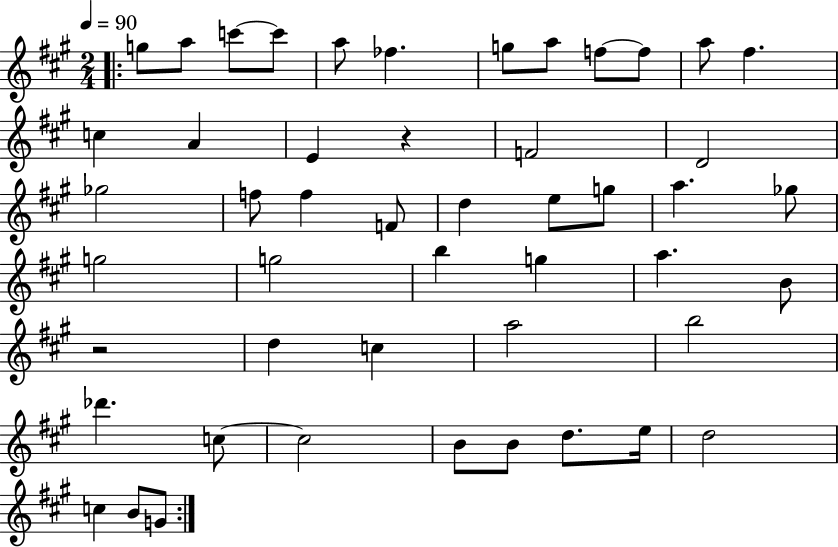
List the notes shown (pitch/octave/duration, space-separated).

G5/e A5/e C6/e C6/e A5/e Fb5/q. G5/e A5/e F5/e F5/e A5/e F#5/q. C5/q A4/q E4/q R/q F4/h D4/h Gb5/h F5/e F5/q F4/e D5/q E5/e G5/e A5/q. Gb5/e G5/h G5/h B5/q G5/q A5/q. B4/e R/h D5/q C5/q A5/h B5/h Db6/q. C5/e C5/h B4/e B4/e D5/e. E5/s D5/h C5/q B4/e G4/e